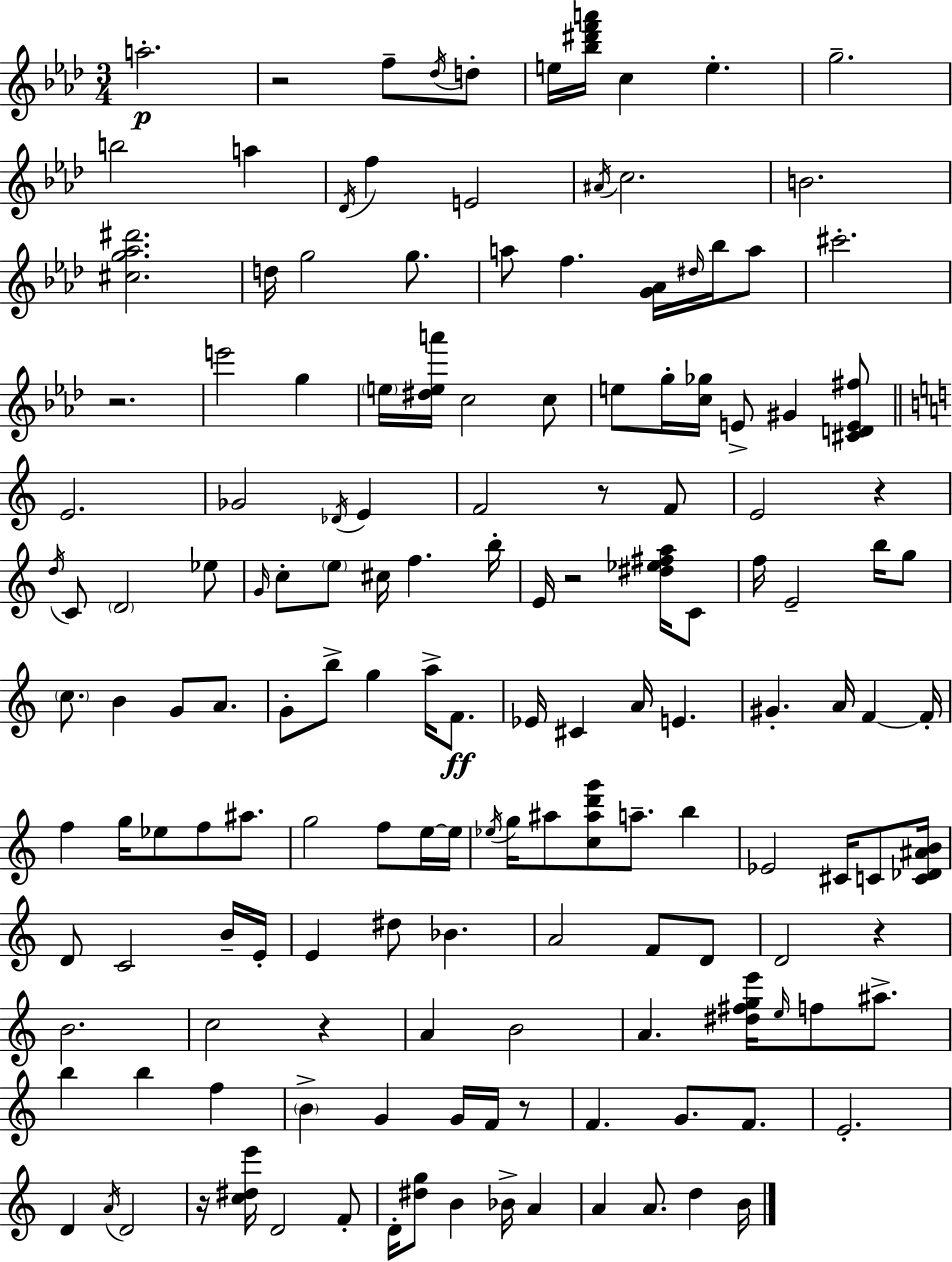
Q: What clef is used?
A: treble